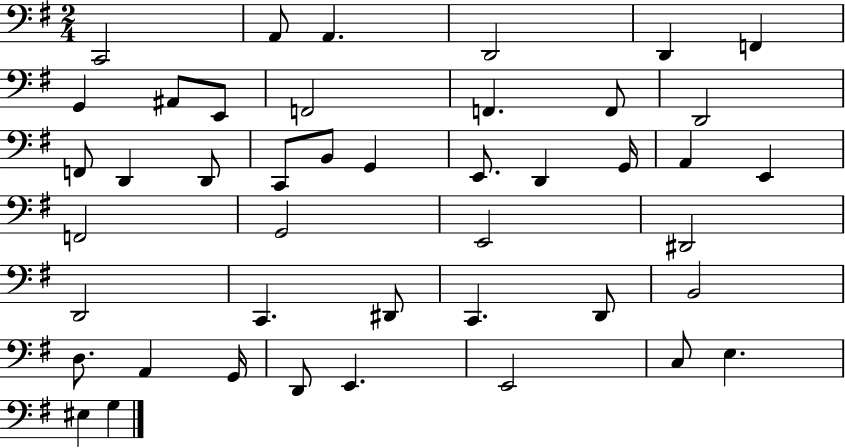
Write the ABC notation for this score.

X:1
T:
M:2/4
L:1/8
K:G clef=bass
C,,4 | A,, A,,3 | D,,4 | D,,2 =F,,2 |
G,,2 ^A,, E,, | =F,,4 | =F,,3 =F,, | D,,4 |
=F,, D,,2 D,, | C,, B,, G,,2 | E,,3/2 D,,2 G,,/2 | A,,2 E,,2 |
=F,,4 | G,,4 | E,,4 | ^D,,4 |
D,,4 | C,,3 ^D,, | C,,3 D,, | B,,4 |
D,3/2 A,,2 G,,/2 | D,, E,,3 | E,,4 | C, E,3 |
^E,2 G,2 |]